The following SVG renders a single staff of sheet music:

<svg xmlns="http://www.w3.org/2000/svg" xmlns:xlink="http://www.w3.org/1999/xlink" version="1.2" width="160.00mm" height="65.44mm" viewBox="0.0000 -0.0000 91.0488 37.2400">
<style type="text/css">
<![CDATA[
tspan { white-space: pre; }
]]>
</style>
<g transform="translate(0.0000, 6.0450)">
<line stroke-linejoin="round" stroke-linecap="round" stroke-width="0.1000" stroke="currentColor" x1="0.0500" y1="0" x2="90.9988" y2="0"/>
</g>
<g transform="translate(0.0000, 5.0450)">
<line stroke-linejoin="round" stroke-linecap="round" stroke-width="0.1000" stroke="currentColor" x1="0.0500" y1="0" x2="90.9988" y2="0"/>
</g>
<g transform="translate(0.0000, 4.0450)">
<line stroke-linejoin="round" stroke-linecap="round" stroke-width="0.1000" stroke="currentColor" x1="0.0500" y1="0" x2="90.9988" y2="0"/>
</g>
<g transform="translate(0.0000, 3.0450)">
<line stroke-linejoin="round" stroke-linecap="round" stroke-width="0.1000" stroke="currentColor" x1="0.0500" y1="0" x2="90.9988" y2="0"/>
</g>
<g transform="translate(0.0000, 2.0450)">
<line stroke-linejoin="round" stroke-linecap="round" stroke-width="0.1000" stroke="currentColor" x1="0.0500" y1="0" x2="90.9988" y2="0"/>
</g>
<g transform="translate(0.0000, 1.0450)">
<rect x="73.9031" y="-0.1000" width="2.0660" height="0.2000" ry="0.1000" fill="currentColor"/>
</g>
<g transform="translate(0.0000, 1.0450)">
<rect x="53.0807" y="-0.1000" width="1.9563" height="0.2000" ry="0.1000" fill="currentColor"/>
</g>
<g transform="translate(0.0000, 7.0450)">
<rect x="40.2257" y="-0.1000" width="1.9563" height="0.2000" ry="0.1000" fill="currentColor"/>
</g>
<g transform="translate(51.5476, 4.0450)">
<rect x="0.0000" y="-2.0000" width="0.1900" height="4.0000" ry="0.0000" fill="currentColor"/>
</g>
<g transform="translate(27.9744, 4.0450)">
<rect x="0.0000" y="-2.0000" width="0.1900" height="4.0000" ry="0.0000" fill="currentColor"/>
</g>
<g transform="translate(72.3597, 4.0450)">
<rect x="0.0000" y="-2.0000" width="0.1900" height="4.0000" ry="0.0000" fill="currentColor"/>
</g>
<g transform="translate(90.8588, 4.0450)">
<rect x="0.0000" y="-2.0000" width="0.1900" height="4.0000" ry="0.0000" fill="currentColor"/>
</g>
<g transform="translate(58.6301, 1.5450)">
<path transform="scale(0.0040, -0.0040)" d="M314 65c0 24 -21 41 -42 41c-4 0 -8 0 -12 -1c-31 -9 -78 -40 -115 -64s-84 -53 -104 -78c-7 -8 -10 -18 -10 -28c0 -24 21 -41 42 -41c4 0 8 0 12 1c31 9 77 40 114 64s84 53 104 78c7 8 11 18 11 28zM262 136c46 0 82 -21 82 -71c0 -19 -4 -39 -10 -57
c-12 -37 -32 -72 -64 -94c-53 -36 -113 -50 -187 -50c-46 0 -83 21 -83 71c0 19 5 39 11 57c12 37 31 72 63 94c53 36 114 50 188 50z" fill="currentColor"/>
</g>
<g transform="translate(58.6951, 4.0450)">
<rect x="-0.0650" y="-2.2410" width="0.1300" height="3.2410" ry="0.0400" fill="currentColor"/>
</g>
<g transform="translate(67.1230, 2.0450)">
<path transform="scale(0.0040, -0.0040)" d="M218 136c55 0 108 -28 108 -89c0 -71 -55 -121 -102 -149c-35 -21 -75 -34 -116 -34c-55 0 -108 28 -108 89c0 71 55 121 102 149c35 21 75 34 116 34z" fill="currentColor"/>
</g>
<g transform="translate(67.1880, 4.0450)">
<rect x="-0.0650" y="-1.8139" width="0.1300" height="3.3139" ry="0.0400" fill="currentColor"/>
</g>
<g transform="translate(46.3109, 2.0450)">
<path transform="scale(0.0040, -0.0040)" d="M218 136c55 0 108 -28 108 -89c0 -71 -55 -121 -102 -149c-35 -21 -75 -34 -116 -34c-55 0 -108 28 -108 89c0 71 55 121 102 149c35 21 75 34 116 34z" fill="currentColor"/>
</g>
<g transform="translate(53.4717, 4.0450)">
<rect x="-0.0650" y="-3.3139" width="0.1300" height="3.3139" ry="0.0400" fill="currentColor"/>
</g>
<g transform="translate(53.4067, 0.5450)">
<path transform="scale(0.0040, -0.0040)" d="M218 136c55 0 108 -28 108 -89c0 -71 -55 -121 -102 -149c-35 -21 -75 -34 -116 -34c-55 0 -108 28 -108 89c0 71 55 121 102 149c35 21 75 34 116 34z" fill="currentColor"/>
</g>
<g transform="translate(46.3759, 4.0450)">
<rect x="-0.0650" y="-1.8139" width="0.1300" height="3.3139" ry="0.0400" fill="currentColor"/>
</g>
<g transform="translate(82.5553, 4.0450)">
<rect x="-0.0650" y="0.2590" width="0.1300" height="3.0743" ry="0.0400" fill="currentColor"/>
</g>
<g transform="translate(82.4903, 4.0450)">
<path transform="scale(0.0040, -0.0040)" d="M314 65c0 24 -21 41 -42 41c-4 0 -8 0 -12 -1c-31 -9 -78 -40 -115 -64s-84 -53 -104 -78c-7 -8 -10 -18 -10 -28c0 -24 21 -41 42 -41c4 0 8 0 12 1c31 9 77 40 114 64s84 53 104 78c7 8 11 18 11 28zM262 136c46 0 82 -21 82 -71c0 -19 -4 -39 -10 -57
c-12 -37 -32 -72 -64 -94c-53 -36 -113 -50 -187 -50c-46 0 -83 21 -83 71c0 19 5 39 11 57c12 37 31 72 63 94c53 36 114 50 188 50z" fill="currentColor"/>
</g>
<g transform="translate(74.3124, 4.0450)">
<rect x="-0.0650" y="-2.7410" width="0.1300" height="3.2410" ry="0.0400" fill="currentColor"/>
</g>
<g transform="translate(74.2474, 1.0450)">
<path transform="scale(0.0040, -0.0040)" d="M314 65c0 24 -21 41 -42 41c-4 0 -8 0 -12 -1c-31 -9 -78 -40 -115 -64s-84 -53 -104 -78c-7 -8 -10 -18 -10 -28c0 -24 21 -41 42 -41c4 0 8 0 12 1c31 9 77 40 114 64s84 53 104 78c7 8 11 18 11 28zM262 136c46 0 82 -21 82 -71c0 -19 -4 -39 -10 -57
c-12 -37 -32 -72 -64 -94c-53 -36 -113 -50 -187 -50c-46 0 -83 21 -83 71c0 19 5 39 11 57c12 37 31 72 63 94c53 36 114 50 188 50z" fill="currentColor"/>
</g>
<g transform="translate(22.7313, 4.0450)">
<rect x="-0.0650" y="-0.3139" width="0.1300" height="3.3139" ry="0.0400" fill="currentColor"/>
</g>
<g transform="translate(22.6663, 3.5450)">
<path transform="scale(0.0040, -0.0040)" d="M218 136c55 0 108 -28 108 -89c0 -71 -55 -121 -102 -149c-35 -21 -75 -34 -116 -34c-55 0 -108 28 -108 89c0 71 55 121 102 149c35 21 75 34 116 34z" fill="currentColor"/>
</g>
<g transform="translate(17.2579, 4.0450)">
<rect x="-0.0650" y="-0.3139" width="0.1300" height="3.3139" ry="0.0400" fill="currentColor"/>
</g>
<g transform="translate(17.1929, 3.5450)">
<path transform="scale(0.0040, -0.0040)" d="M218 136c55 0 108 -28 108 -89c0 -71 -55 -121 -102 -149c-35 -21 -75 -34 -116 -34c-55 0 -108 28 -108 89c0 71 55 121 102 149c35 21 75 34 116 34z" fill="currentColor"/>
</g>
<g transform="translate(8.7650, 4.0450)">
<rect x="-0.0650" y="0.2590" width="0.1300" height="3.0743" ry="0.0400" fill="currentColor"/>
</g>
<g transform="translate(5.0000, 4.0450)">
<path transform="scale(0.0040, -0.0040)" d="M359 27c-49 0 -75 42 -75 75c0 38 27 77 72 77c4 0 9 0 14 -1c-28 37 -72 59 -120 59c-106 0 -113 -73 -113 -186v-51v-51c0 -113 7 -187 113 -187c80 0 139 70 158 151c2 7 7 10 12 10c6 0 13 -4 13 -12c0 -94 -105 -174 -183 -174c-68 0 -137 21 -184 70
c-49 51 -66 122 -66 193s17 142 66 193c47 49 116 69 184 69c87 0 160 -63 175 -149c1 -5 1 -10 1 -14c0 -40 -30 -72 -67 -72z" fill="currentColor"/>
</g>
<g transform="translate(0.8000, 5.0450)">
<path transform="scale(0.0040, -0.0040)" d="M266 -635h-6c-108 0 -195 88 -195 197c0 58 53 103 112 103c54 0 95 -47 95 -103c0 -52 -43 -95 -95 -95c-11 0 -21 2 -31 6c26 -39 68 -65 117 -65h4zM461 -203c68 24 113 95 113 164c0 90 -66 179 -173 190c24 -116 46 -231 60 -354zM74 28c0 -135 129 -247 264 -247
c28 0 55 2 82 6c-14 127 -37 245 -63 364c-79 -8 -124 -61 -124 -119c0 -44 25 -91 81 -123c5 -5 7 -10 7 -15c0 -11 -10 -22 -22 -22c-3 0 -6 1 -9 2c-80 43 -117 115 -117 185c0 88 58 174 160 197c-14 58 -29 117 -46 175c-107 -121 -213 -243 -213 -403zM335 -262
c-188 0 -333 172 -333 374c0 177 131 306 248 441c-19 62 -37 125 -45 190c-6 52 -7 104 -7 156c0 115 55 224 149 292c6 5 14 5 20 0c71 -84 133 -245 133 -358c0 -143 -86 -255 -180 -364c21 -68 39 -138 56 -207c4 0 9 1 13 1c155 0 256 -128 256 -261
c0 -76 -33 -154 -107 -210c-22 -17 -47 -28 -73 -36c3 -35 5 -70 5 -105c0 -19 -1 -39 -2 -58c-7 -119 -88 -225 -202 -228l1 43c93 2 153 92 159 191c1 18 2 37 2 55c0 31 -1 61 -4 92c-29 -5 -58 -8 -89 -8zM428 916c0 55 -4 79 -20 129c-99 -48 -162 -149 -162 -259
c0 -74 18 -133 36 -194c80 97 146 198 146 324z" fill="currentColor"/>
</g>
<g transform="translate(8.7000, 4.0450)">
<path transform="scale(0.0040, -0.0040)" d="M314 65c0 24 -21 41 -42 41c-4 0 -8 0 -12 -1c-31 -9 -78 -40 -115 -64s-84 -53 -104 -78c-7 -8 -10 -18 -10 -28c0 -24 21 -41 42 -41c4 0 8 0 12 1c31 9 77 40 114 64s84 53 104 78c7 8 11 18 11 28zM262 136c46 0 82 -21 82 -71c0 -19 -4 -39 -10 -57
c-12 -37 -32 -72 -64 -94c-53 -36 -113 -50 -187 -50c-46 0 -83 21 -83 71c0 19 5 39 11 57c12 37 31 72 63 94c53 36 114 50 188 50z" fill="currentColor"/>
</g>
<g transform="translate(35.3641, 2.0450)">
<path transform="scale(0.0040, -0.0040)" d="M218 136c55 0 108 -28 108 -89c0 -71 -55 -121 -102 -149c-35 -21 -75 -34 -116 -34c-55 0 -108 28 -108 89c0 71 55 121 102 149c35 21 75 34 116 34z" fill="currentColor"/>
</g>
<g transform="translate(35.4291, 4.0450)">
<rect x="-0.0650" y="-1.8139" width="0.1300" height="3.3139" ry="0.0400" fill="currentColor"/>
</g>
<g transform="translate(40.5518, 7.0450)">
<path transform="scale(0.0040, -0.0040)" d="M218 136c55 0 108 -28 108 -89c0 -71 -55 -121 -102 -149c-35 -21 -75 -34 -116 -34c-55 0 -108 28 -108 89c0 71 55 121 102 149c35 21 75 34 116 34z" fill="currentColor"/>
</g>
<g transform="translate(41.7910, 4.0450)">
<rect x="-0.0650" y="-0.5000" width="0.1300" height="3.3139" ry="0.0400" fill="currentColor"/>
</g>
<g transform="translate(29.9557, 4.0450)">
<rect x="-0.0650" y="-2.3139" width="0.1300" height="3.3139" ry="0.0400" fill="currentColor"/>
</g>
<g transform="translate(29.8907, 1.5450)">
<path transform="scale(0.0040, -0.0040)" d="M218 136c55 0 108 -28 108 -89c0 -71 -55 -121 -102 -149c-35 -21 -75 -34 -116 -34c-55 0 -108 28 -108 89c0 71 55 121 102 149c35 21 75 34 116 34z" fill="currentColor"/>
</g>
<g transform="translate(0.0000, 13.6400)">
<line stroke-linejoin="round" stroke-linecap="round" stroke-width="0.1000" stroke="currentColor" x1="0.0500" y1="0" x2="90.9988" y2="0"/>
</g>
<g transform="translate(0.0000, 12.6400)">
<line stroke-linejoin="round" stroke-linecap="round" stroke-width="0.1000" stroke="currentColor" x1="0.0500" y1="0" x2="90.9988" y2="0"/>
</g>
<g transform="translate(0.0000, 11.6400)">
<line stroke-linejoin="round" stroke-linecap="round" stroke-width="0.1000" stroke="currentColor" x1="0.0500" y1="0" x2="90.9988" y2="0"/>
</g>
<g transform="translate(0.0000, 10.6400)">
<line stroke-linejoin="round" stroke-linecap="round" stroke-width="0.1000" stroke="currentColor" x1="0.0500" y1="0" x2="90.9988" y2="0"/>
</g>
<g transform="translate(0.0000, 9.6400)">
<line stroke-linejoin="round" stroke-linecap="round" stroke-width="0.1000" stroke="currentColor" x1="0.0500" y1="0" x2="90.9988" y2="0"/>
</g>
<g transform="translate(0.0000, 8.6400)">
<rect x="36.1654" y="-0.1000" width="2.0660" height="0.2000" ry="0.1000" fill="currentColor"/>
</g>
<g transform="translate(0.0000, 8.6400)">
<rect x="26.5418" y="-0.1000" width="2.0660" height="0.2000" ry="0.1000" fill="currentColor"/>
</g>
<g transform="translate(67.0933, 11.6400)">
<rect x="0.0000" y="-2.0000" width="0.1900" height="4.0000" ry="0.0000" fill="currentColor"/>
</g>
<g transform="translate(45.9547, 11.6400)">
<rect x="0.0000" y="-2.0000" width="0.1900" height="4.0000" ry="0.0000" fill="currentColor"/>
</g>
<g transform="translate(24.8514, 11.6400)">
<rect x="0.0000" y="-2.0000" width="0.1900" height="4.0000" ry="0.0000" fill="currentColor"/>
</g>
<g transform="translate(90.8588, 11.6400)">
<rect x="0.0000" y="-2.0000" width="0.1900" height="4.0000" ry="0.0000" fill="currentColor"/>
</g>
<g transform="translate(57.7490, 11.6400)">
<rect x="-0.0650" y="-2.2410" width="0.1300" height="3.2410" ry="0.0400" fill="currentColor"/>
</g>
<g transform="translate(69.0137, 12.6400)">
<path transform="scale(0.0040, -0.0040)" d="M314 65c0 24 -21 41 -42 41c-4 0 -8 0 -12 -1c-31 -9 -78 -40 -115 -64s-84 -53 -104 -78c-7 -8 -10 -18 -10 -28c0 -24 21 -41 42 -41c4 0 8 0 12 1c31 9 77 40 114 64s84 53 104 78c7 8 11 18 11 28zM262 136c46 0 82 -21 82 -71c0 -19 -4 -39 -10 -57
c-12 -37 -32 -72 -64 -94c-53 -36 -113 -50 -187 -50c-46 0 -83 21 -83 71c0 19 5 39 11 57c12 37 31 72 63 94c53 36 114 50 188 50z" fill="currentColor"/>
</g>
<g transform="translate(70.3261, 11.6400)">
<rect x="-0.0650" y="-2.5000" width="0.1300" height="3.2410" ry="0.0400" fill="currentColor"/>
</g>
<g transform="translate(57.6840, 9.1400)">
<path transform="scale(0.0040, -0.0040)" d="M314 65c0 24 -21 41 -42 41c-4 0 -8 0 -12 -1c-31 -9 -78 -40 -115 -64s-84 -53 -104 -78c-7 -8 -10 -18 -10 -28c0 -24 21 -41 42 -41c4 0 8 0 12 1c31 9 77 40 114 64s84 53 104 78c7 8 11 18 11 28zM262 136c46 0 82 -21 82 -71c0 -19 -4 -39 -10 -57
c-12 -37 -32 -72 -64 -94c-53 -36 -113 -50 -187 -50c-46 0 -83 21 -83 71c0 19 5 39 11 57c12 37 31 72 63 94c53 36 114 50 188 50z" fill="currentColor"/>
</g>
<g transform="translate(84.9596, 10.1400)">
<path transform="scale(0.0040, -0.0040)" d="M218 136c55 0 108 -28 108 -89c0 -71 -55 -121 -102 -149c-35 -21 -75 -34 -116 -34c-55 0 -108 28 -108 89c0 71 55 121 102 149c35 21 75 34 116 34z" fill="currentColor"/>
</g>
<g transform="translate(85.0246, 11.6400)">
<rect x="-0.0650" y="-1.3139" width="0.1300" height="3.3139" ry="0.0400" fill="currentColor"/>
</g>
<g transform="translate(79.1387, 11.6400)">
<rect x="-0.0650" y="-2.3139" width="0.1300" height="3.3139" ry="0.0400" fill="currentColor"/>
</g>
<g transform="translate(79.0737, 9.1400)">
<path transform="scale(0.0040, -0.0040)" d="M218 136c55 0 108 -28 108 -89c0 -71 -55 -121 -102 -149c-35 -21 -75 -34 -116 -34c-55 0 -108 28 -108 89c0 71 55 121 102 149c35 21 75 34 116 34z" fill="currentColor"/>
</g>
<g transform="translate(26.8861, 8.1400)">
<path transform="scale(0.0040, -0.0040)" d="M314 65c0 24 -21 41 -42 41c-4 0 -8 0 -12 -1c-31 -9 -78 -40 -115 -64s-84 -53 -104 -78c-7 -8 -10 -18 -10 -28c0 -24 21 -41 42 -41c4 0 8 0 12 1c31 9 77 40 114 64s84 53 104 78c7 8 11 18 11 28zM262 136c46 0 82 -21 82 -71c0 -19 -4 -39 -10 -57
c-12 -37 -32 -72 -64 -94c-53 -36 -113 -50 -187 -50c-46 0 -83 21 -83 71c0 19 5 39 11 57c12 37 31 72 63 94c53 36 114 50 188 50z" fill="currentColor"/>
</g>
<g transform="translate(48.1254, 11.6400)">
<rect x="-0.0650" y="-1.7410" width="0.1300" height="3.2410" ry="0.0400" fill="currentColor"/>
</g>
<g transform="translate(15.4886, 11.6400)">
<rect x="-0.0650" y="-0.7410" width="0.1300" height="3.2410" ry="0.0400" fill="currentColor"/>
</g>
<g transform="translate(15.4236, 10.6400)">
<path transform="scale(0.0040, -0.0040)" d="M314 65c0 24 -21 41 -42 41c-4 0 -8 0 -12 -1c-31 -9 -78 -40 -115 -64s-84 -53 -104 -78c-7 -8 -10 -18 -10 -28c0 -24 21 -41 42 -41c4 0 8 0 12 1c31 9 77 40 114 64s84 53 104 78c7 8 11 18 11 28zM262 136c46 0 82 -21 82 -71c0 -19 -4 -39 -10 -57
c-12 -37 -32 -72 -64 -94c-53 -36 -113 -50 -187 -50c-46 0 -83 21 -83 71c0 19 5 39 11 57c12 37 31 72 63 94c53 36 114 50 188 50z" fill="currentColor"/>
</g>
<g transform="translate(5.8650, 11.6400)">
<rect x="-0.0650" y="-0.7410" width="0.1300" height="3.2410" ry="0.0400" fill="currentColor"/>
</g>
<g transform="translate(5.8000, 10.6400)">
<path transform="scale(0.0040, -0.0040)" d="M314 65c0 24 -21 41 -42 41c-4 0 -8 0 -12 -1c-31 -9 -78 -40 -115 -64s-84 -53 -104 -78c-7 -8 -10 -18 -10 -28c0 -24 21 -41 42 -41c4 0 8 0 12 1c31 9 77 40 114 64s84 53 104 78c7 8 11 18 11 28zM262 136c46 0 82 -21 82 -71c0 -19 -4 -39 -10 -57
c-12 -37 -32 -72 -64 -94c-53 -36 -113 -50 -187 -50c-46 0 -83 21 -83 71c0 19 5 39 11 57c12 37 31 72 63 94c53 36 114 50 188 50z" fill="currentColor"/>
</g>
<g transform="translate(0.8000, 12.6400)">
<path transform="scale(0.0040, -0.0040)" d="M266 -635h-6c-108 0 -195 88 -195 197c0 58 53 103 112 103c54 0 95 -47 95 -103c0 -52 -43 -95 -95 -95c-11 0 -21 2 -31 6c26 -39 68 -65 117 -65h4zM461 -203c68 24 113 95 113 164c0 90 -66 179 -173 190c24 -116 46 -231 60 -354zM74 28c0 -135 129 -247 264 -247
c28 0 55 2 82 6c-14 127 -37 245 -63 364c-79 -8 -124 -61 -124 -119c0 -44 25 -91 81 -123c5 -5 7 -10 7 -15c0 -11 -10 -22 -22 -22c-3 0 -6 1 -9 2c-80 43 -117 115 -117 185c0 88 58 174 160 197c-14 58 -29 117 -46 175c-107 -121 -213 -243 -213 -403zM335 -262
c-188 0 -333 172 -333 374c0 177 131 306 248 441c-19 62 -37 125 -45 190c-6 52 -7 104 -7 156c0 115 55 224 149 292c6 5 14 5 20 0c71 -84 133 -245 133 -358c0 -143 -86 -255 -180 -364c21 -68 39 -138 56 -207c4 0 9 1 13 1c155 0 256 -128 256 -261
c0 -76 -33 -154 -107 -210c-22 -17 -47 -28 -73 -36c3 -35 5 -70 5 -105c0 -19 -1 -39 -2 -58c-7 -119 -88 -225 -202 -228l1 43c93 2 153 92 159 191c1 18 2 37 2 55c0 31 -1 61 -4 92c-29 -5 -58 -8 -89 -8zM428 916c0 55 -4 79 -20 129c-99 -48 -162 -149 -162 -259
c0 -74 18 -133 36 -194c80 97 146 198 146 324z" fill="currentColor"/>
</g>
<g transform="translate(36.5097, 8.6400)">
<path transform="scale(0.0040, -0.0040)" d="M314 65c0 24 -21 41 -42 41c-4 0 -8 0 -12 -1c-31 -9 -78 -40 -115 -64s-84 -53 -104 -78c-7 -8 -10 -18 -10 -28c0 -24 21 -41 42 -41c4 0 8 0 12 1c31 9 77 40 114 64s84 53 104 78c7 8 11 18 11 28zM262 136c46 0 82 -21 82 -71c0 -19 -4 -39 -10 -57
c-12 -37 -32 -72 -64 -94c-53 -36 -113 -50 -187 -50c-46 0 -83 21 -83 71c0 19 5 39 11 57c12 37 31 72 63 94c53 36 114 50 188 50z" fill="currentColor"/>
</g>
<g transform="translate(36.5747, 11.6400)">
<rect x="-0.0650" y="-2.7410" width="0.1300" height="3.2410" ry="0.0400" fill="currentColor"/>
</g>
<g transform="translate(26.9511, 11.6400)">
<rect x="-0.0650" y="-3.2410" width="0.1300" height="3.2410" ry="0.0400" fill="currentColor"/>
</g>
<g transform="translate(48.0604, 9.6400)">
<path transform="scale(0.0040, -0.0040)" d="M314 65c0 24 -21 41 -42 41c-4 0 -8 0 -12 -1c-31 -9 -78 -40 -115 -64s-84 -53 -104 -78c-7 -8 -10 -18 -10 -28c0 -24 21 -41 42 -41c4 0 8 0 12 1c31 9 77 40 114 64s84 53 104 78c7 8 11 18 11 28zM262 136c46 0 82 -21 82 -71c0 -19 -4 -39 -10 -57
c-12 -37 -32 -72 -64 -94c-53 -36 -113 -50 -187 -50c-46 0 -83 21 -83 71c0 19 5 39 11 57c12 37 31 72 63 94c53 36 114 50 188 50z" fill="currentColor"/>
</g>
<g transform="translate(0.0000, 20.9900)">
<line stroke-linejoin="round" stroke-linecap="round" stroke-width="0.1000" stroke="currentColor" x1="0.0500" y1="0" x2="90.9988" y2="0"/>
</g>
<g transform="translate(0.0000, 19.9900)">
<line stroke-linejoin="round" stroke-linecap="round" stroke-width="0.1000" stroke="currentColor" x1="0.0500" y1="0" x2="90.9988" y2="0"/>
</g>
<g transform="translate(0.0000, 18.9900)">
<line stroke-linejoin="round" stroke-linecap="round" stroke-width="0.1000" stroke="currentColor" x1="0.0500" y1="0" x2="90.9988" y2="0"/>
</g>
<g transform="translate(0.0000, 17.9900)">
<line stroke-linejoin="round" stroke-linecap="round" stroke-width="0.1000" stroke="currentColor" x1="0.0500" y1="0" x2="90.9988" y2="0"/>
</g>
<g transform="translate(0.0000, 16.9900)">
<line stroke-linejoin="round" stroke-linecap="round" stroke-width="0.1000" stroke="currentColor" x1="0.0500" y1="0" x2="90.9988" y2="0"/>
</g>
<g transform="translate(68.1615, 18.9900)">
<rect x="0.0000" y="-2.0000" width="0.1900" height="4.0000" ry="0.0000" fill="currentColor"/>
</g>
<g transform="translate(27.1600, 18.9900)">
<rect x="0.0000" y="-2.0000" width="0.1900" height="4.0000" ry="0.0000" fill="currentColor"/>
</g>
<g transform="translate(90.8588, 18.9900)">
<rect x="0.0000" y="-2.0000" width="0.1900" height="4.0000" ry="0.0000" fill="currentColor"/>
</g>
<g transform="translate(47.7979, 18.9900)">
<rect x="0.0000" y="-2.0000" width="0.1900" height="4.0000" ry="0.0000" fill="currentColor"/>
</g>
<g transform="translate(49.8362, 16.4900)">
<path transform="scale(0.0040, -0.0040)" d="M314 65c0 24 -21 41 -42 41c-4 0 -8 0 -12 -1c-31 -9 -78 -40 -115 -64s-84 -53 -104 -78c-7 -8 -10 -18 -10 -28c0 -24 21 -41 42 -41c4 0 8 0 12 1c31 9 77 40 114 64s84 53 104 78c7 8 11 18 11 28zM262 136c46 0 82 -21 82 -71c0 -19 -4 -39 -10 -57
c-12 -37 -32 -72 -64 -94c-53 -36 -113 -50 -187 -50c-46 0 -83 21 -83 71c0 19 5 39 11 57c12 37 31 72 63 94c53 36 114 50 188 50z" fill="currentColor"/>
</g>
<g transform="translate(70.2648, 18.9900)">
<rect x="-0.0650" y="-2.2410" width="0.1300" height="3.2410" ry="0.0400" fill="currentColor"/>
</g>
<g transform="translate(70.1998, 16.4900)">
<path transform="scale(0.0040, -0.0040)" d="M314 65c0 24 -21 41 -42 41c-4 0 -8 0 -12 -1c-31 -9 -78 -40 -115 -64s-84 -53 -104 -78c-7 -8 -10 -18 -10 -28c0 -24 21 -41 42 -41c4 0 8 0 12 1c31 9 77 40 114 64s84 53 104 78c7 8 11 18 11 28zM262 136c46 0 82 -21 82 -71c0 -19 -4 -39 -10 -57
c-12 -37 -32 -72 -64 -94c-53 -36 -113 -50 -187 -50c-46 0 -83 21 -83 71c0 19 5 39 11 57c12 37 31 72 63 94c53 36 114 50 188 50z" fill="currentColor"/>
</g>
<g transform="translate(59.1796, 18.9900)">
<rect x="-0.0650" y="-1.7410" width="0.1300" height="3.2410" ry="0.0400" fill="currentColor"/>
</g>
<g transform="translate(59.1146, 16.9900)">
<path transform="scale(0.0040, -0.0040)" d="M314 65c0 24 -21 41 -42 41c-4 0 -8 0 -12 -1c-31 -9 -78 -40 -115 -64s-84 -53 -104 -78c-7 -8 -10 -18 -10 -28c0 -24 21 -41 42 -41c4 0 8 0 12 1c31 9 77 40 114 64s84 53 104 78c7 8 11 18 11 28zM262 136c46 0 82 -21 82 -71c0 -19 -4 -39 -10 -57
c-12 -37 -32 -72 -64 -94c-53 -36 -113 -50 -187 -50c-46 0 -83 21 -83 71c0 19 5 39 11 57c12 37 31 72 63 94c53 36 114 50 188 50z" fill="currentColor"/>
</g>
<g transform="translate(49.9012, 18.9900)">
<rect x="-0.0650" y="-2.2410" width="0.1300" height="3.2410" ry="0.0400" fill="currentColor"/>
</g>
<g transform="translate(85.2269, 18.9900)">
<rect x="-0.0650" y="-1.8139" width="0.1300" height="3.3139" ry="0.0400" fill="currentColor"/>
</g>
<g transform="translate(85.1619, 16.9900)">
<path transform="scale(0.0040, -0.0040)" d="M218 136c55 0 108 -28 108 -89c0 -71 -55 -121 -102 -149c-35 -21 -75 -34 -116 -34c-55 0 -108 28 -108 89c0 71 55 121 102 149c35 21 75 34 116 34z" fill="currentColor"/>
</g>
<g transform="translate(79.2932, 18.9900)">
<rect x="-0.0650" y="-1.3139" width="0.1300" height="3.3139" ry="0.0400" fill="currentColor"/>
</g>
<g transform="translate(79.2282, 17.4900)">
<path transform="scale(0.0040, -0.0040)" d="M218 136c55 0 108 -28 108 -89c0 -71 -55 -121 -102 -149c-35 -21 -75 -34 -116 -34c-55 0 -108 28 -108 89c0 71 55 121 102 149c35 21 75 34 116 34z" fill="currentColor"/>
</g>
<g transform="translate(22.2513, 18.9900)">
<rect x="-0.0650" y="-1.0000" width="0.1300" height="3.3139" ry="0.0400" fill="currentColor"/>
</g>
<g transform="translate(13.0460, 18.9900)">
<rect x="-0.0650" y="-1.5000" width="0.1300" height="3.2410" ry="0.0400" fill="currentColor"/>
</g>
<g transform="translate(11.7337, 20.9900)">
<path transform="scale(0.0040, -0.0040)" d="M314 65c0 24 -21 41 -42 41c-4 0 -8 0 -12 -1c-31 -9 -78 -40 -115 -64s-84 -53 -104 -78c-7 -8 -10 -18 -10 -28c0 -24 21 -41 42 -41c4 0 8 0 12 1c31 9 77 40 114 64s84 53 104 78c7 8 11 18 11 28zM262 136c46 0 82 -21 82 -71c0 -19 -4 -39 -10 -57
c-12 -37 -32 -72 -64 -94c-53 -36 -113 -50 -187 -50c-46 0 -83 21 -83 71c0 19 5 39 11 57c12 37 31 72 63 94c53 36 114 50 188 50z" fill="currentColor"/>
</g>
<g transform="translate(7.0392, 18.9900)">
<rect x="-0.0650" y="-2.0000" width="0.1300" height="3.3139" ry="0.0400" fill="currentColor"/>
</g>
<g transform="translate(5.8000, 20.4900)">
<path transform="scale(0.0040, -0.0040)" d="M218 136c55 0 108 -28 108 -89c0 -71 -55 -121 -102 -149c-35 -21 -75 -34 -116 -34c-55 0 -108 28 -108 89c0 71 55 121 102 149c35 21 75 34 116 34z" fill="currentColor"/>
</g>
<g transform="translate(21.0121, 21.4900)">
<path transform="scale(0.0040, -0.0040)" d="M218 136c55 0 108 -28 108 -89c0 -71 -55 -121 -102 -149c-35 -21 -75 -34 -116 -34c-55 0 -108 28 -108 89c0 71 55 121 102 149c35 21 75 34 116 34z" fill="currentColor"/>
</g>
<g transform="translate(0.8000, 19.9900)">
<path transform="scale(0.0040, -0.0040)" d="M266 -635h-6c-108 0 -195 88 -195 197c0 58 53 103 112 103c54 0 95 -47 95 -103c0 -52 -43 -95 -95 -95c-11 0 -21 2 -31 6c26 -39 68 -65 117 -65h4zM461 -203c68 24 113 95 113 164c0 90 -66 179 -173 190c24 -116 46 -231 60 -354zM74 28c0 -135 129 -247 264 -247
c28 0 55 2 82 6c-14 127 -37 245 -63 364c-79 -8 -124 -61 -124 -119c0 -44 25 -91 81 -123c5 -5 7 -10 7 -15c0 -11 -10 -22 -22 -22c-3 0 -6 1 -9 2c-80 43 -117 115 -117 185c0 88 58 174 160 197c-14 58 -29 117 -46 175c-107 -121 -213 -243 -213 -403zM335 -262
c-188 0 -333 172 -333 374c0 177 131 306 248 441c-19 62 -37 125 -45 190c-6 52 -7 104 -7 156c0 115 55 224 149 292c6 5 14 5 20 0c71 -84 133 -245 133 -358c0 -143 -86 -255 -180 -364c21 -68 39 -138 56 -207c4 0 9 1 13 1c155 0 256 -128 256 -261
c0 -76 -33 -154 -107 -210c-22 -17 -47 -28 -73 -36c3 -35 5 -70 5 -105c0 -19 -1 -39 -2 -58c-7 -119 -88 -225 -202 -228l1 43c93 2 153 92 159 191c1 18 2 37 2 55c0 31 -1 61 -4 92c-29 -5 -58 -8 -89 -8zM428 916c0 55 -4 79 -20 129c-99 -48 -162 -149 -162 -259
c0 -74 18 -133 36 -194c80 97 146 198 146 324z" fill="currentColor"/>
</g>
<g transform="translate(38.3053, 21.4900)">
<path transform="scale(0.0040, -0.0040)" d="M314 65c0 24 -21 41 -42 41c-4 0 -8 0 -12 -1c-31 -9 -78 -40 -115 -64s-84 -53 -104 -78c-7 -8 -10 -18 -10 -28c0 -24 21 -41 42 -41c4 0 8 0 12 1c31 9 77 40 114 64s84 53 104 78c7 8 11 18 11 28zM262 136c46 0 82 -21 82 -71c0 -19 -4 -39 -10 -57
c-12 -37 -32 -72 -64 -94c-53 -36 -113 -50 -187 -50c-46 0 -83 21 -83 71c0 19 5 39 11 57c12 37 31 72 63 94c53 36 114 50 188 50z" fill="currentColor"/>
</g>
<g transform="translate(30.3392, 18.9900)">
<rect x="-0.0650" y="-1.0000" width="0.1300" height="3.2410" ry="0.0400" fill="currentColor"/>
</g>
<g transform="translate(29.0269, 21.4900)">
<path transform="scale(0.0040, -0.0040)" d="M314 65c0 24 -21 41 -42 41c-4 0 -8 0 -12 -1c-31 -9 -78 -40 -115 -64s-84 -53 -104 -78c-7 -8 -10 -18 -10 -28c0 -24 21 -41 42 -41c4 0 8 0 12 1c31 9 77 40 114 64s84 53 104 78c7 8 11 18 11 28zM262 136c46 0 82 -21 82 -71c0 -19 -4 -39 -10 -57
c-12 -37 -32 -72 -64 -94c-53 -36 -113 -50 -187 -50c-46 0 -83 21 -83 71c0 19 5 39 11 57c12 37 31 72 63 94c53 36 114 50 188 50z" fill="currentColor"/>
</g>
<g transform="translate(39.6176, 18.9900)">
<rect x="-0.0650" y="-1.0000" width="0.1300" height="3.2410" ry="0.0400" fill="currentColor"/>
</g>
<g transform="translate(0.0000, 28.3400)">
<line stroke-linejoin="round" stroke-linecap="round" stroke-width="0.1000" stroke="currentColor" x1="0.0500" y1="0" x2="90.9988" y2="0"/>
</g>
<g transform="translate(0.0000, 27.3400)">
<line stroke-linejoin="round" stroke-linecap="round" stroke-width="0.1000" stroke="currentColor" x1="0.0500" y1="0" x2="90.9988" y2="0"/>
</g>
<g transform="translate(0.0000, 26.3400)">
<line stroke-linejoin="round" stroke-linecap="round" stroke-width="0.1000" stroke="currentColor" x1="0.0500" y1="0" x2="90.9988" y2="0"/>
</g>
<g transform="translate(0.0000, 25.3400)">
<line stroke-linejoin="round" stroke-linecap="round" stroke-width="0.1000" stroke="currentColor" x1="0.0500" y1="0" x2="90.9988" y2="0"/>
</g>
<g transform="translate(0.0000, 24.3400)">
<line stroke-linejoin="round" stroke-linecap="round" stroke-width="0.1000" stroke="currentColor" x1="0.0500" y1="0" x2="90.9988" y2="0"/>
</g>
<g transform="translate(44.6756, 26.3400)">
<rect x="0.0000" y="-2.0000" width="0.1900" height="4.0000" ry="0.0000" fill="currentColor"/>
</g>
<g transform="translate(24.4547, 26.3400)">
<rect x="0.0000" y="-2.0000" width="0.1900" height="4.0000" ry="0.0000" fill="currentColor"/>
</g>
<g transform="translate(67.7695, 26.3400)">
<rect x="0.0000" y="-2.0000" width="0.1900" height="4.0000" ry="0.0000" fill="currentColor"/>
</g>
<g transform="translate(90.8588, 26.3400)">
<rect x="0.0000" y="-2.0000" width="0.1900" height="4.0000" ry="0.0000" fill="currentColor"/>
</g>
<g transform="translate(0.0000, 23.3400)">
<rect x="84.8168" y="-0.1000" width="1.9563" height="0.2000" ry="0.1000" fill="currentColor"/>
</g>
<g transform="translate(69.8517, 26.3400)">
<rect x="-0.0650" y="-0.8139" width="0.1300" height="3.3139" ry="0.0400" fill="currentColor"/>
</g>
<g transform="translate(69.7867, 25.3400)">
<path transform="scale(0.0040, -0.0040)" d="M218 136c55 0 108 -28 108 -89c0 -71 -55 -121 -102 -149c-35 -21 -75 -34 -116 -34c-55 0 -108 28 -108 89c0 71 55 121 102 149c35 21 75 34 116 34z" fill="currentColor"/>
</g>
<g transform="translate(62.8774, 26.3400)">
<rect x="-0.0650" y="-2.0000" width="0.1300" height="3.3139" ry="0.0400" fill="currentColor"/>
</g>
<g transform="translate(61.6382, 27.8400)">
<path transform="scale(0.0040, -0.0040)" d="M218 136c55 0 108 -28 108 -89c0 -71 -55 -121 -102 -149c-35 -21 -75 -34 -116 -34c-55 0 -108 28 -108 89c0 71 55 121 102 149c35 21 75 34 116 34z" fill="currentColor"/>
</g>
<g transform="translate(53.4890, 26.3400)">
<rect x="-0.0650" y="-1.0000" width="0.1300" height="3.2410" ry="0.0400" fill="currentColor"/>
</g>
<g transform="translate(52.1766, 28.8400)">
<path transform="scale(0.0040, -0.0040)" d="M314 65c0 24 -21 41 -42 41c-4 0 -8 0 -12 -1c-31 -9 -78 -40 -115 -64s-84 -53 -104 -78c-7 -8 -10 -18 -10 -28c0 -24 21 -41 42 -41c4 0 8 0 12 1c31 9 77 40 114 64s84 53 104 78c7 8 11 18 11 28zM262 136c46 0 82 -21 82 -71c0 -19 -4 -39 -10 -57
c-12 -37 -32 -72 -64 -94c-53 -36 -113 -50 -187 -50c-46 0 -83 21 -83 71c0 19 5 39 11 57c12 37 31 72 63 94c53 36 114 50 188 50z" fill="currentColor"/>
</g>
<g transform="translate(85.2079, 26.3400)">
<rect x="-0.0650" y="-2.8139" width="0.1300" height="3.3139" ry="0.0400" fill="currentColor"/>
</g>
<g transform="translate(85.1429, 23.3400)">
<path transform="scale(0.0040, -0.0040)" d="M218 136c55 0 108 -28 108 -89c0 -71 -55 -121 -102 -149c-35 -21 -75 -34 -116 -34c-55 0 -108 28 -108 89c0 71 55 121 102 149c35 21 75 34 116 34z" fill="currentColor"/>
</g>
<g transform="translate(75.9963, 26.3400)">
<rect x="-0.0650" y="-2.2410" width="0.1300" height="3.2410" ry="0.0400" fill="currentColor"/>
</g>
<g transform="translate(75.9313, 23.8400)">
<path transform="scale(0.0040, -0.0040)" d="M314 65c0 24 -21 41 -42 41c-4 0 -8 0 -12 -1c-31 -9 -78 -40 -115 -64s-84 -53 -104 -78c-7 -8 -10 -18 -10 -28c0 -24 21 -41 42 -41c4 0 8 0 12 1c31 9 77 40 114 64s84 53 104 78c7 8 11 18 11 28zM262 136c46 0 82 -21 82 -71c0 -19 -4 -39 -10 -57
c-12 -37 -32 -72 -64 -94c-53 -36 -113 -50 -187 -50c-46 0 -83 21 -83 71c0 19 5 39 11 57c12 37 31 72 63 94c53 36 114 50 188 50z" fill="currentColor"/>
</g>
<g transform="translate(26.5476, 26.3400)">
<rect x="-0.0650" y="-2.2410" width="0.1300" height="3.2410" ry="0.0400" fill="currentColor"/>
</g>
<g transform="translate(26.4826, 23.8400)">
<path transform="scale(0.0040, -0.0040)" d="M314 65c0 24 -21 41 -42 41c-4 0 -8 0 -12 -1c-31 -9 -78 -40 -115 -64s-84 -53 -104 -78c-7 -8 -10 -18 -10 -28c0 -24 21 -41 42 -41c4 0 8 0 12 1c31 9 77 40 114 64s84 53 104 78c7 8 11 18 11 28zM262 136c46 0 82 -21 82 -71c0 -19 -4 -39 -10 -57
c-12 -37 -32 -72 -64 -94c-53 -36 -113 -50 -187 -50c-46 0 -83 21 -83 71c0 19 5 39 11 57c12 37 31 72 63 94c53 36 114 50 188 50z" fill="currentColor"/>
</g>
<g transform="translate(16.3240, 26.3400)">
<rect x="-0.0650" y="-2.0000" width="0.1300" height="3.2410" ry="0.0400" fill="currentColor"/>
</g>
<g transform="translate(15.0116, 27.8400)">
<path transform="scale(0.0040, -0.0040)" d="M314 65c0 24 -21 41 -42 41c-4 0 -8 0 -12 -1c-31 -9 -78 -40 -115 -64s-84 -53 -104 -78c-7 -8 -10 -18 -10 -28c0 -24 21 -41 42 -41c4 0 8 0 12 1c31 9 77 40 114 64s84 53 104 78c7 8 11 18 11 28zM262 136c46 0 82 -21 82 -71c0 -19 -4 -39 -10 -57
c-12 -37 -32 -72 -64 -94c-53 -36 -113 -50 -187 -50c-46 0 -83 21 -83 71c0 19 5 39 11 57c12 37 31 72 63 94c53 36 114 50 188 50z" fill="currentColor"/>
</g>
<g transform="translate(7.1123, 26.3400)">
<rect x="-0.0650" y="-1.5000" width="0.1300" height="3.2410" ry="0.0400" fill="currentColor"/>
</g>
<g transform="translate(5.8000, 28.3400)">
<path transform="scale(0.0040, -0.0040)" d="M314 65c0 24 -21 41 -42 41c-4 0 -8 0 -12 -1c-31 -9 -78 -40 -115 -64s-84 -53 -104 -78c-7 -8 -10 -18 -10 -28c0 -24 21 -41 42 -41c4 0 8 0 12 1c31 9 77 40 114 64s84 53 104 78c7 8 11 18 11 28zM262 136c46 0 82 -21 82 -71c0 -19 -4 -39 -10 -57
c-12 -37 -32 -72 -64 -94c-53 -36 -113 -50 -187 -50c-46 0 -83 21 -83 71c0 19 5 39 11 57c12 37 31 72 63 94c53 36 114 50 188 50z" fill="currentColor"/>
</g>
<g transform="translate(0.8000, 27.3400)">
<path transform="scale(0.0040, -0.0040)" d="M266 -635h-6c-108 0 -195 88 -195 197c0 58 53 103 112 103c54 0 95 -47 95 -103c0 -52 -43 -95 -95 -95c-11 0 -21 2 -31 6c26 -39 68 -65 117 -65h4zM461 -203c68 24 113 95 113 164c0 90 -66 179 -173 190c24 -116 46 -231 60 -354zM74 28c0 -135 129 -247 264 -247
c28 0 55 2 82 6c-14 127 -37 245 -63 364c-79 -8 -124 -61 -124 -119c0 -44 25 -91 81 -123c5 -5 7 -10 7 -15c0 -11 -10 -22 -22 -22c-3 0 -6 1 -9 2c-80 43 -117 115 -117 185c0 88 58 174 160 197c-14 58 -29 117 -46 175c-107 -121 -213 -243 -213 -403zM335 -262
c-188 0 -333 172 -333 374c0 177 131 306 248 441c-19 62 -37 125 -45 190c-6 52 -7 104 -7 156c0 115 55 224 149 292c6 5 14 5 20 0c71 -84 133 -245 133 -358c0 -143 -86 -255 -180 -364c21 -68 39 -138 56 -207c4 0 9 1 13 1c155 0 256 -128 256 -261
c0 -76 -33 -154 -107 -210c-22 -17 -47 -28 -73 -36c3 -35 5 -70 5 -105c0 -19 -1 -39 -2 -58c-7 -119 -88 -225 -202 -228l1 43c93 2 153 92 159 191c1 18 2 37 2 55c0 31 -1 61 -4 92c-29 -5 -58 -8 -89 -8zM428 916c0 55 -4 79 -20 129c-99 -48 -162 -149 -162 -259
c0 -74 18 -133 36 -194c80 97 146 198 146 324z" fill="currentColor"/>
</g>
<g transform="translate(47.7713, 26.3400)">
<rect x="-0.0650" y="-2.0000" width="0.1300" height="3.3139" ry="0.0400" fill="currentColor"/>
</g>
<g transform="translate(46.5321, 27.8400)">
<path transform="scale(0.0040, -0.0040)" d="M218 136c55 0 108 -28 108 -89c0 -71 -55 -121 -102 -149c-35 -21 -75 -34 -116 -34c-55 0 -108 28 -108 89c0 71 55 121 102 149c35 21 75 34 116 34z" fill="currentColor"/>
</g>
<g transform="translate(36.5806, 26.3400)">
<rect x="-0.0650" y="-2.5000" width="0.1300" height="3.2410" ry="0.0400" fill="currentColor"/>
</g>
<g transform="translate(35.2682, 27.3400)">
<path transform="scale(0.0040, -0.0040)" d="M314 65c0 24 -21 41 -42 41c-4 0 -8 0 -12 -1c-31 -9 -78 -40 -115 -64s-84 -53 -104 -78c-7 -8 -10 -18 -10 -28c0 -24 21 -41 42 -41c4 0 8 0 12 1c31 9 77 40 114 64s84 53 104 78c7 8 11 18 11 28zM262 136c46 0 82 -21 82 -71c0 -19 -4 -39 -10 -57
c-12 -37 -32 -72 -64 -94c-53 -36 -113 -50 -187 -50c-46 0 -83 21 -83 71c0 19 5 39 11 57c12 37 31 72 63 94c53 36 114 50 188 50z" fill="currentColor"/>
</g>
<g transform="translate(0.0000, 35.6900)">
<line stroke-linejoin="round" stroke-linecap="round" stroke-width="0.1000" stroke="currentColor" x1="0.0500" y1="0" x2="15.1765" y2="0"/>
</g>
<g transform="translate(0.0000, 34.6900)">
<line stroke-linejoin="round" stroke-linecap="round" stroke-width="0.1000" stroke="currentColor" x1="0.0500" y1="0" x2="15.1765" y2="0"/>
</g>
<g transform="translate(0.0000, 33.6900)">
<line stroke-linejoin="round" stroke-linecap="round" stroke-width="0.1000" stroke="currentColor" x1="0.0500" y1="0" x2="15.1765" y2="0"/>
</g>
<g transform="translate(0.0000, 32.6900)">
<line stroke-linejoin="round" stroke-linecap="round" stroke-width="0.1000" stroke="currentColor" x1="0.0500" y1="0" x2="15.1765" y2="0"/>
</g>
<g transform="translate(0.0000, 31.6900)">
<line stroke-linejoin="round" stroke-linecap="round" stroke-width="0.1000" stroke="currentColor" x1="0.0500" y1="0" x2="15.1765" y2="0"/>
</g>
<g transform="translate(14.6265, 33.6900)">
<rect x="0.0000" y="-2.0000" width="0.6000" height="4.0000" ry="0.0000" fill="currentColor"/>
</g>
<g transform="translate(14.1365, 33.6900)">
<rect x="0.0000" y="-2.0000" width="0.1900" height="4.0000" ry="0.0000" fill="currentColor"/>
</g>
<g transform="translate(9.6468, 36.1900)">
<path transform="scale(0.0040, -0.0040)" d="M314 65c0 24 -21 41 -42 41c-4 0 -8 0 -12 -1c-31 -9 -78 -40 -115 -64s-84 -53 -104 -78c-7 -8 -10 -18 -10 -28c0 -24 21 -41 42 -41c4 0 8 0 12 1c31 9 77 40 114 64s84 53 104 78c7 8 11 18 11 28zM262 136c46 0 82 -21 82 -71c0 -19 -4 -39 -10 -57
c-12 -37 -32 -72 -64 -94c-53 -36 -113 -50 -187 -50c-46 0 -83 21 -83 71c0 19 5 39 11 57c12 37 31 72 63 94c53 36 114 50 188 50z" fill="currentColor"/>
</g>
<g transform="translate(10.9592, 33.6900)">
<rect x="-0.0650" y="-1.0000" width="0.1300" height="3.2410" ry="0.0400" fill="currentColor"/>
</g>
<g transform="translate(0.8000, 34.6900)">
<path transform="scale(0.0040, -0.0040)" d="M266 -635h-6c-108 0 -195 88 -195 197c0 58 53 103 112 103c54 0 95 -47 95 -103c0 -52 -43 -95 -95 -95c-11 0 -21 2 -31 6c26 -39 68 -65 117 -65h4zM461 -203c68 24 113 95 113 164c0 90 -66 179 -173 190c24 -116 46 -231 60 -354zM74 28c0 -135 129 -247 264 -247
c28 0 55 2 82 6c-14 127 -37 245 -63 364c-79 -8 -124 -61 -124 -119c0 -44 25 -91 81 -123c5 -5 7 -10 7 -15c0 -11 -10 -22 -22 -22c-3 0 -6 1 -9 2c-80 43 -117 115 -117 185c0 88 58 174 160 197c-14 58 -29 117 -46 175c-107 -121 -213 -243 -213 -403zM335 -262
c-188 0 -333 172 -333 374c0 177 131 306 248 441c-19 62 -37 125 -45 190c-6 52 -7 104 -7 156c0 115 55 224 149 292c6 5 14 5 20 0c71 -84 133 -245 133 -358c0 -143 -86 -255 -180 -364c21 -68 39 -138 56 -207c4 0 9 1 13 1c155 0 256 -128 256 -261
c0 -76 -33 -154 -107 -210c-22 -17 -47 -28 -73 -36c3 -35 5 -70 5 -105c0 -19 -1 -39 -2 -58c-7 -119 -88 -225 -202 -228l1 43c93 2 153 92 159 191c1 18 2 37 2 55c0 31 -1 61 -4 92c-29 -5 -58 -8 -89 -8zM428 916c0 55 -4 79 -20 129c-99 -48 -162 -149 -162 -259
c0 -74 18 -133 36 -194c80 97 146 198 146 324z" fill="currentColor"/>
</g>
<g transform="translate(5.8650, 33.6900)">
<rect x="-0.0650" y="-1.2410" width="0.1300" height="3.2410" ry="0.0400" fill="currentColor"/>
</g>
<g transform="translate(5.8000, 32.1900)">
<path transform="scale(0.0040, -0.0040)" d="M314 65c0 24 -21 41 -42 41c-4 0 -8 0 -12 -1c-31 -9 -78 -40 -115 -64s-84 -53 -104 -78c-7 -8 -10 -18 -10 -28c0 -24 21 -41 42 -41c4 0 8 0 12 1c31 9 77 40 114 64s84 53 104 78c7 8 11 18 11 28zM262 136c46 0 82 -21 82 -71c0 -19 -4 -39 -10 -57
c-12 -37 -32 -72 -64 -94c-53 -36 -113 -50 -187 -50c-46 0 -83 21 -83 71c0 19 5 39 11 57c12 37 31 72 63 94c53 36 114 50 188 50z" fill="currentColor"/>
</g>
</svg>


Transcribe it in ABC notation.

X:1
T:
M:C
L:1/8
K:C
B4 c2 c2 | g2 f2 C2 f2 | b2 g4 f2 | a4 B4 |
d4 d4 | b4 a4 | f4 g4 | G4 g2 e2 |
F2 E4 D2 | D4 D4 | g4 f4 | g4 e2 f2 |
E4 F4 | g4 G4 | F2 D4 F2 | d2 g4 a2 |
e4 D4 |]